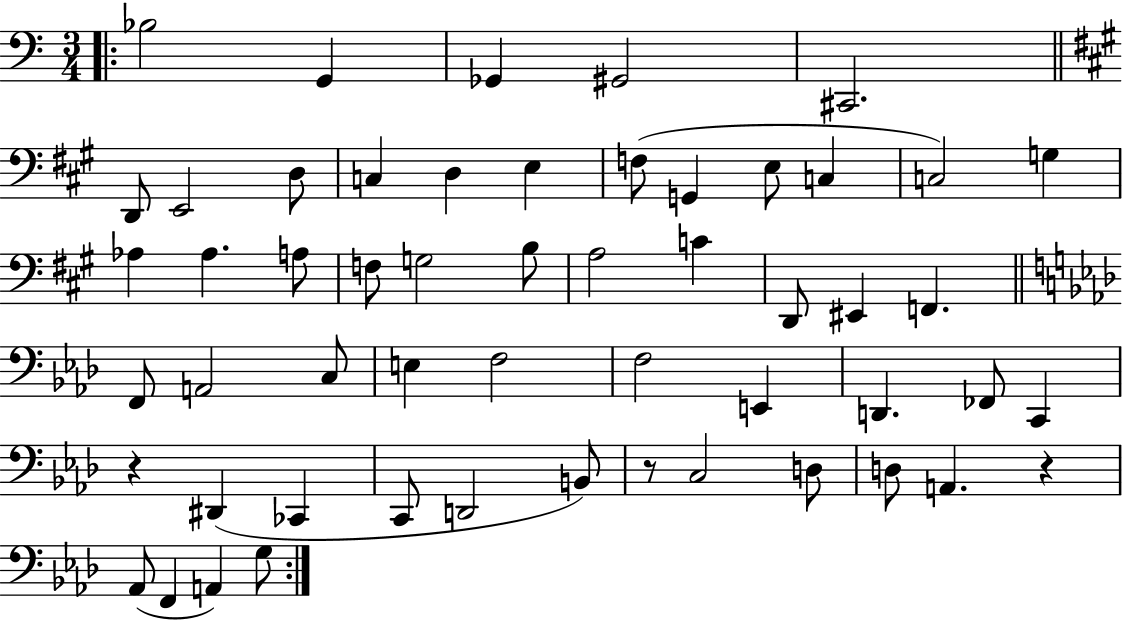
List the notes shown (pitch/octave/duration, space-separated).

Bb3/h G2/q Gb2/q G#2/h C#2/h. D2/e E2/h D3/e C3/q D3/q E3/q F3/e G2/q E3/e C3/q C3/h G3/q Ab3/q Ab3/q. A3/e F3/e G3/h B3/e A3/h C4/q D2/e E#2/q F2/q. F2/e A2/h C3/e E3/q F3/h F3/h E2/q D2/q. Fb2/e C2/q R/q D#2/q Cb2/q C2/e D2/h B2/e R/e C3/h D3/e D3/e A2/q. R/q Ab2/e F2/q A2/q G3/e